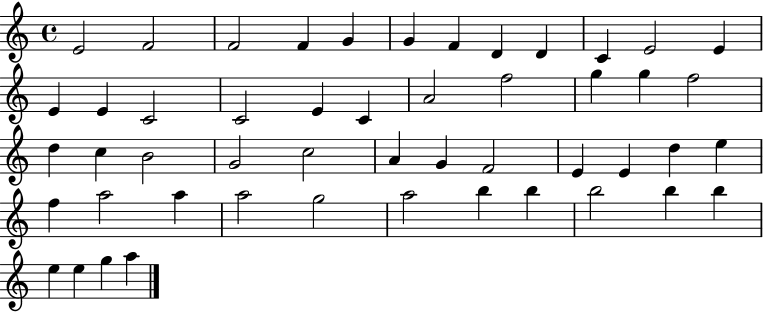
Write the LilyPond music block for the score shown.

{
  \clef treble
  \time 4/4
  \defaultTimeSignature
  \key c \major
  e'2 f'2 | f'2 f'4 g'4 | g'4 f'4 d'4 d'4 | c'4 e'2 e'4 | \break e'4 e'4 c'2 | c'2 e'4 c'4 | a'2 f''2 | g''4 g''4 f''2 | \break d''4 c''4 b'2 | g'2 c''2 | a'4 g'4 f'2 | e'4 e'4 d''4 e''4 | \break f''4 a''2 a''4 | a''2 g''2 | a''2 b''4 b''4 | b''2 b''4 b''4 | \break e''4 e''4 g''4 a''4 | \bar "|."
}